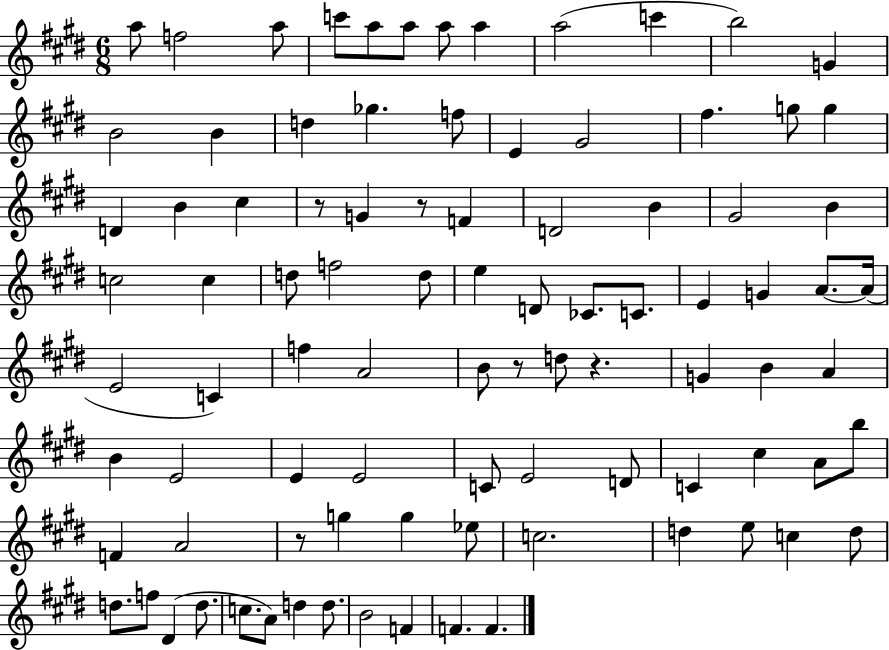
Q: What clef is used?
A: treble